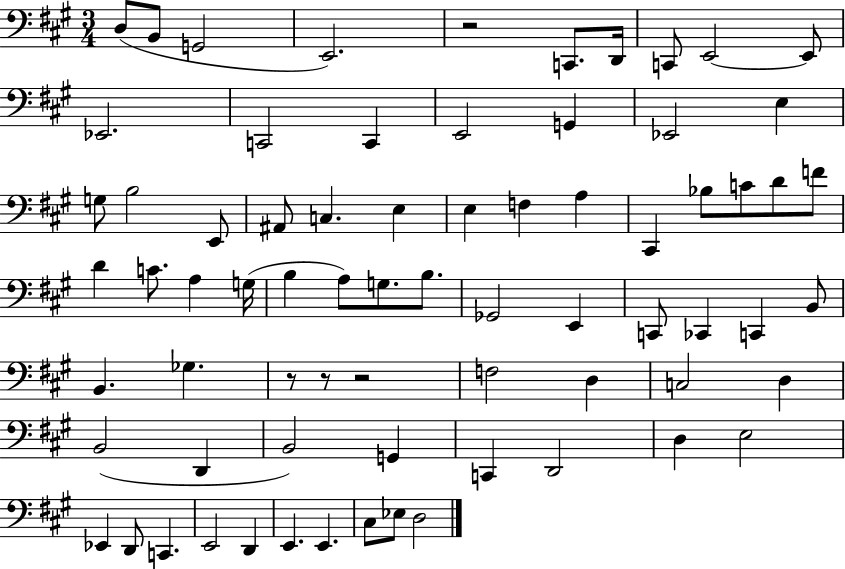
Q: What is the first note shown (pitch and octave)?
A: D3